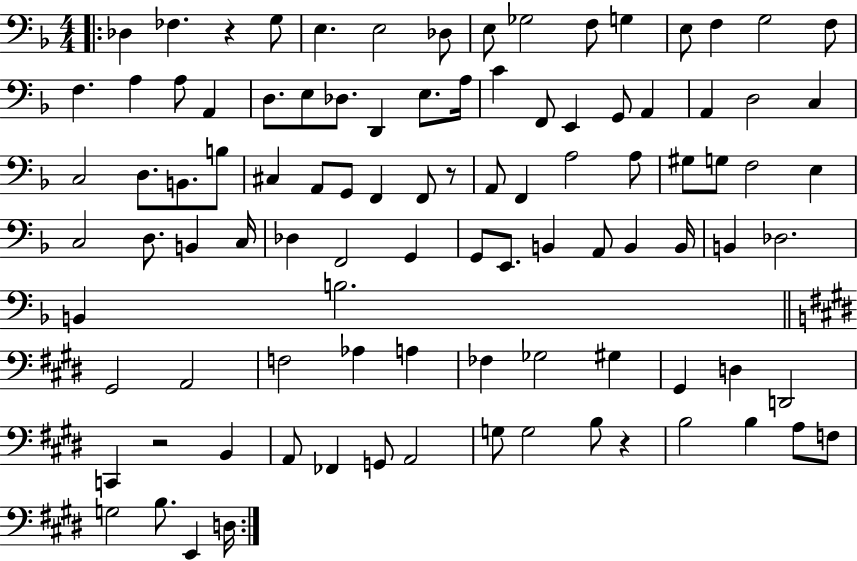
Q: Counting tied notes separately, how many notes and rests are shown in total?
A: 98